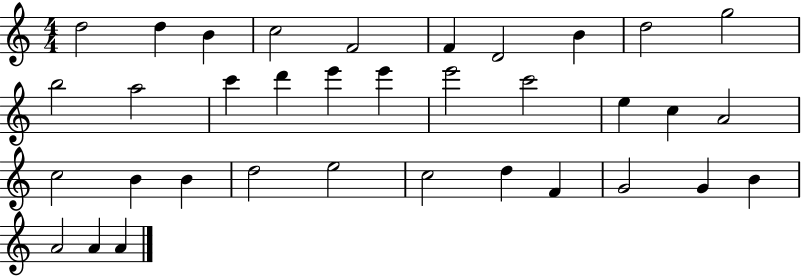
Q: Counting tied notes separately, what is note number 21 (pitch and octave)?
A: A4